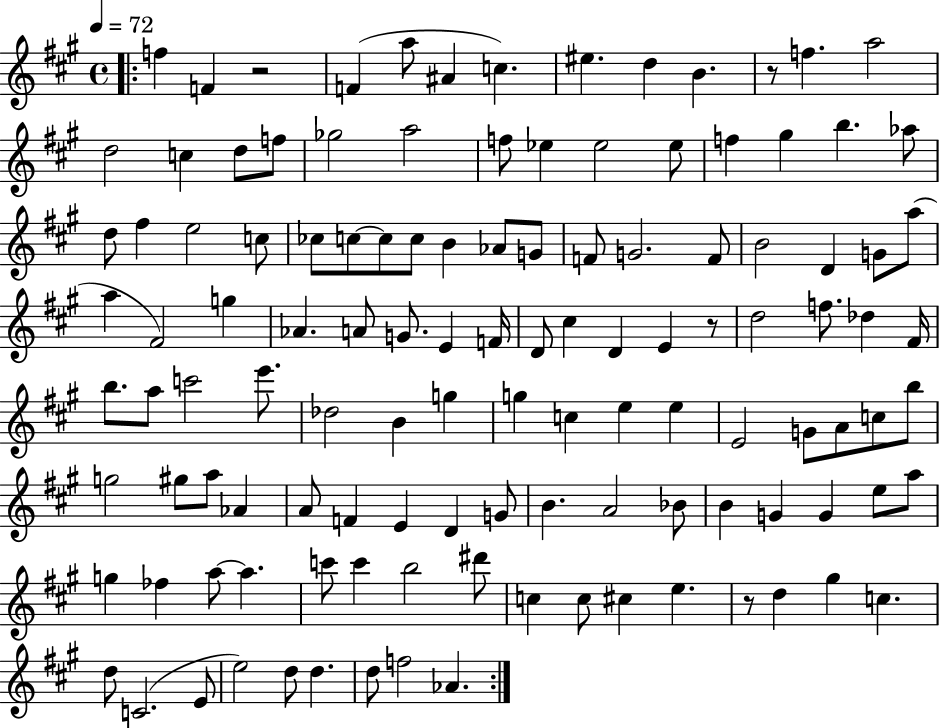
{
  \clef treble
  \time 4/4
  \defaultTimeSignature
  \key a \major
  \tempo 4 = 72
  \repeat volta 2 { \bar ".|:" f''4 f'4 r2 | f'4( a''8 ais'4 c''4.) | eis''4. d''4 b'4. | r8 f''4. a''2 | \break d''2 c''4 d''8 f''8 | ges''2 a''2 | f''8 ees''4 ees''2 ees''8 | f''4 gis''4 b''4. aes''8 | \break d''8 fis''4 e''2 c''8 | ces''8 c''8~ c''8 c''8 b'4 aes'8 g'8 | f'8 g'2. f'8 | b'2 d'4 g'8 a''8( | \break a''4 fis'2) g''4 | aes'4. a'8 g'8. e'4 f'16 | d'8 cis''4 d'4 e'4 r8 | d''2 f''8. des''4 fis'16 | \break b''8. a''8 c'''2 e'''8. | des''2 b'4 g''4 | g''4 c''4 e''4 e''4 | e'2 g'8 a'8 c''8 b''8 | \break g''2 gis''8 a''8 aes'4 | a'8 f'4 e'4 d'4 g'8 | b'4. a'2 bes'8 | b'4 g'4 g'4 e''8 a''8 | \break g''4 fes''4 a''8~ a''4. | c'''8 c'''4 b''2 dis'''8 | c''4 c''8 cis''4 e''4. | r8 d''4 gis''4 c''4. | \break d''8 c'2.( e'8 | e''2) d''8 d''4. | d''8 f''2 aes'4. | }
}